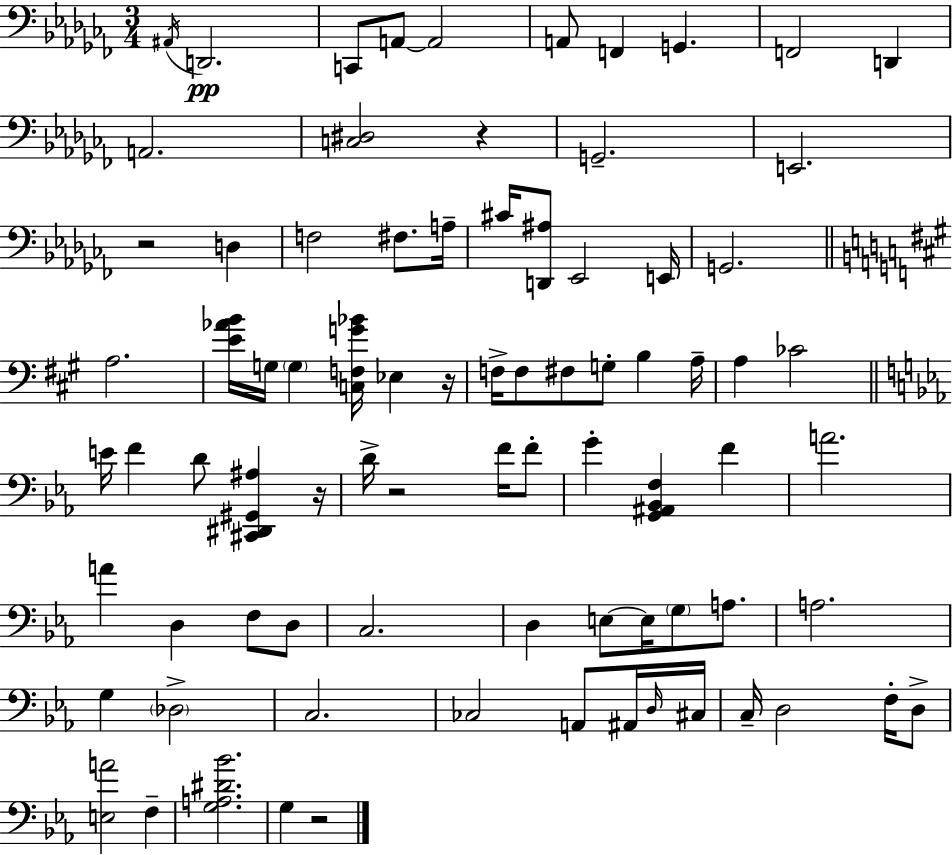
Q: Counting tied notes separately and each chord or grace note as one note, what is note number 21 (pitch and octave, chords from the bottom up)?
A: Eb2